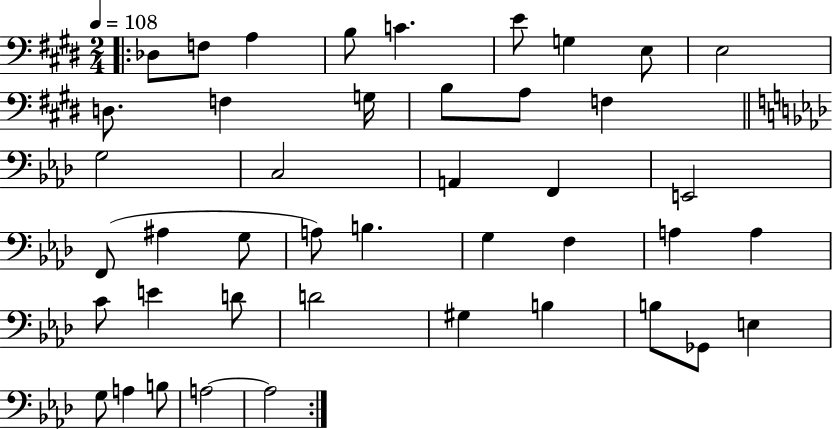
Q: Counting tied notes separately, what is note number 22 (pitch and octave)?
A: A#3